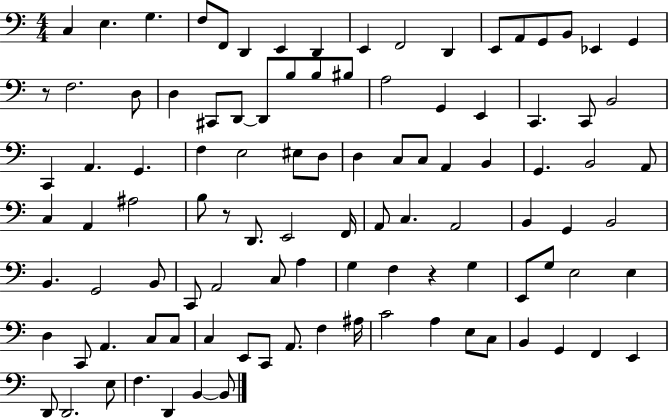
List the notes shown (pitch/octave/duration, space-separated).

C3/q E3/q. G3/q. F3/e F2/e D2/q E2/q D2/q E2/q F2/h D2/q E2/e A2/e G2/e B2/e Eb2/q G2/q R/e F3/h. D3/e D3/q C#2/e D2/e D2/e B3/e B3/e B#3/e A3/h G2/q E2/q C2/q. C2/e B2/h C2/q A2/q. G2/q. F3/q E3/h E#3/e D3/e D3/q C3/e C3/e A2/q B2/q G2/q. B2/h A2/e C3/q A2/q A#3/h B3/e R/e D2/e. E2/h F2/s A2/e C3/q. A2/h B2/q G2/q B2/h B2/q. G2/h B2/e C2/e A2/h C3/e A3/q G3/q F3/q R/q G3/q E2/e G3/e E3/h E3/q D3/q C2/e A2/q. C3/e C3/e C3/q E2/e C2/e A2/e. F3/q A#3/s C4/h A3/q E3/e C3/e B2/q G2/q F2/q E2/q D2/e D2/h. E3/e F3/q. D2/q B2/q B2/e